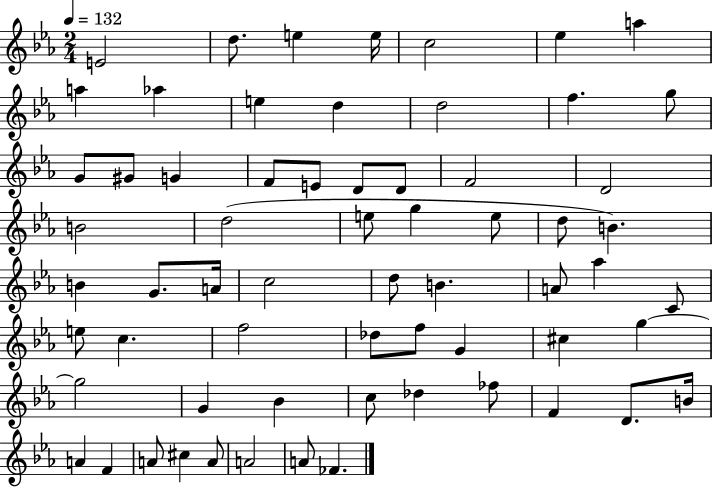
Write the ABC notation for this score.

X:1
T:
M:2/4
L:1/8
Q:1/4=132
K:Eb
=E4 | d3/2 =e2 =e/2 | c4 | e2 =a2 |
=a2 _a2 | =e2 d2 | d4 | f3 g |
G ^G =G2 | F =E D D | F4 | D4 |
=B4 | (d4 | =e g2 =e | d =B3) |
=B2 G3/2 =A/2 | c4 | d =B3 | =A _a2 C |
=e c3 | f4 | _d f G2 | ^c2 g2- |
g4 | G2 B2 | c _d2 _f | F2 D3/2 =B/2 |
=A2 F2 | =A ^c2 =A | =A4 | =A _F3 |]